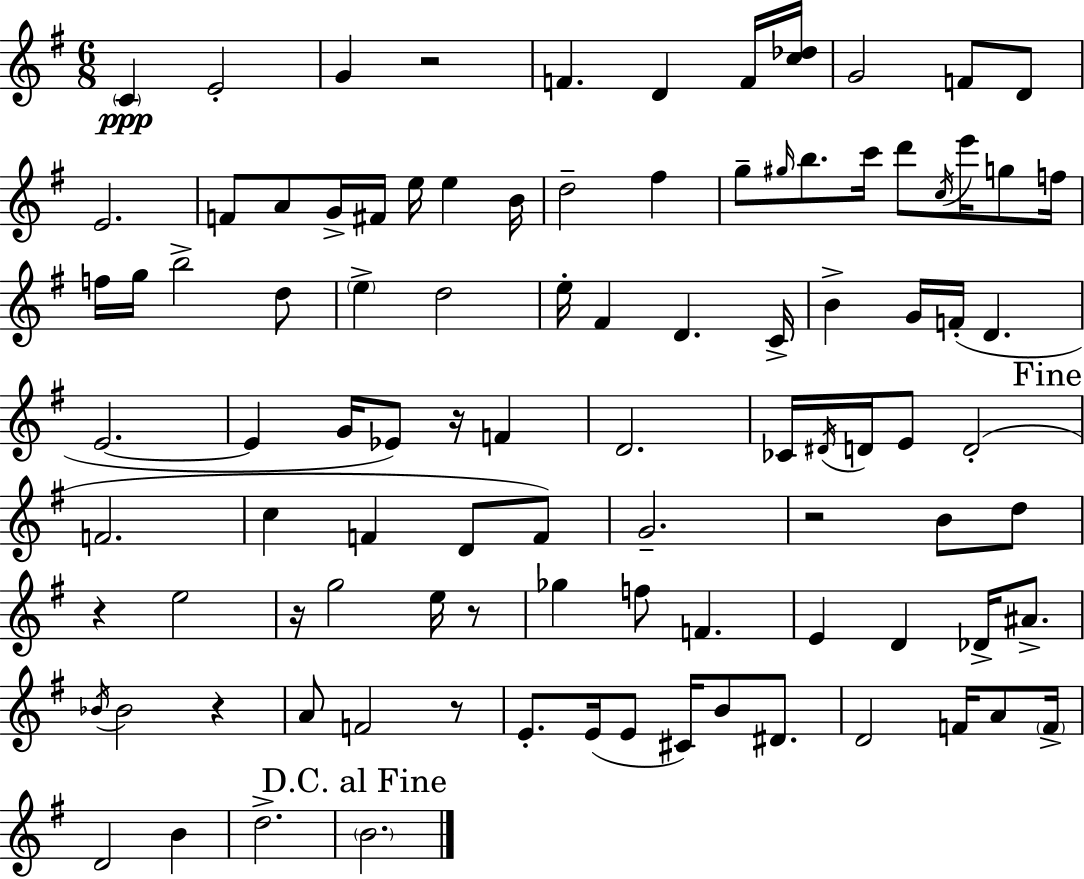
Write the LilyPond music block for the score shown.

{
  \clef treble
  \numericTimeSignature
  \time 6/8
  \key g \major
  \parenthesize c'4\ppp e'2-. | g'4 r2 | f'4. d'4 f'16 <c'' des''>16 | g'2 f'8 d'8 | \break e'2. | f'8 a'8 g'16-> fis'16 e''16 e''4 b'16 | d''2-- fis''4 | g''8-- \grace { gis''16 } b''8. c'''16 d'''8 \acciaccatura { c''16 } e'''16 g''8 f''16 | \break f''16 g''16 b''2-> d''8 | \parenthesize e''4-> d''2 | e''16-. fis'4 d'4. c'16-> | b'4-> g'16 f'16-.( d'4. | \break e'2.~ | e'4 g'16 ees'8) r16 f'4 | d'2. | ces'16 \acciaccatura { dis'16 } d'16 e'8 d'2-.( | \break \once \override Score.RehearsalMark.break-visibility = #begin-of-line-invisible \once \override Score.RehearsalMark.self-alignment-X = #RIGHT \mark "Fine" f'2. | c''4 f'4 d'8 f'8) | g'2.-- | r2 b'8 d''8 | \break r4 e''2 | r16 g''2 e''16 r8 | ges''4 f''8 f'4. | e'4 d'4 des'16-> ais'8.-> | \break \acciaccatura { bes'16 } bes'2 r4 | a'8 f'2 r8 | e'8.-. e'16( e'8 cis'16) b'8 dis'8. | d'2 f'16 a'8 \parenthesize f'16-> | \break d'2 b'4 | d''2.-> | \parenthesize b'2. | \once \override Score.RehearsalMark.break-visibility = #begin-of-line-invisible \once \override Score.RehearsalMark.self-alignment-X = #RIGHT \mark "D.C. al Fine" \bar "|."
}